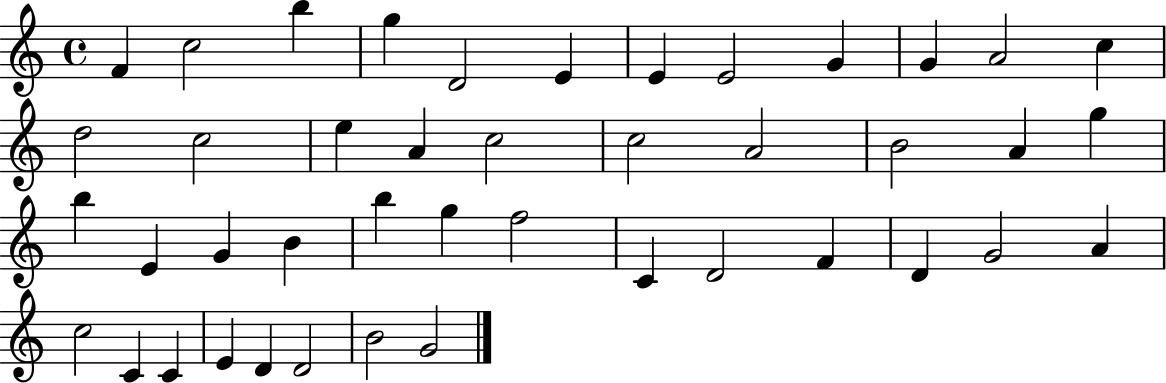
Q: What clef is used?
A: treble